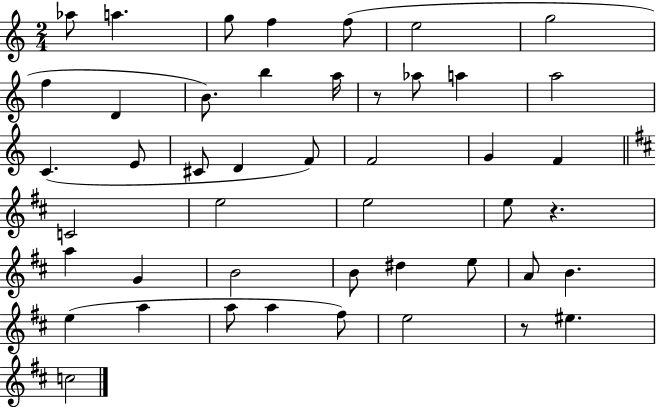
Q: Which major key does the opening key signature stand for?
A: C major